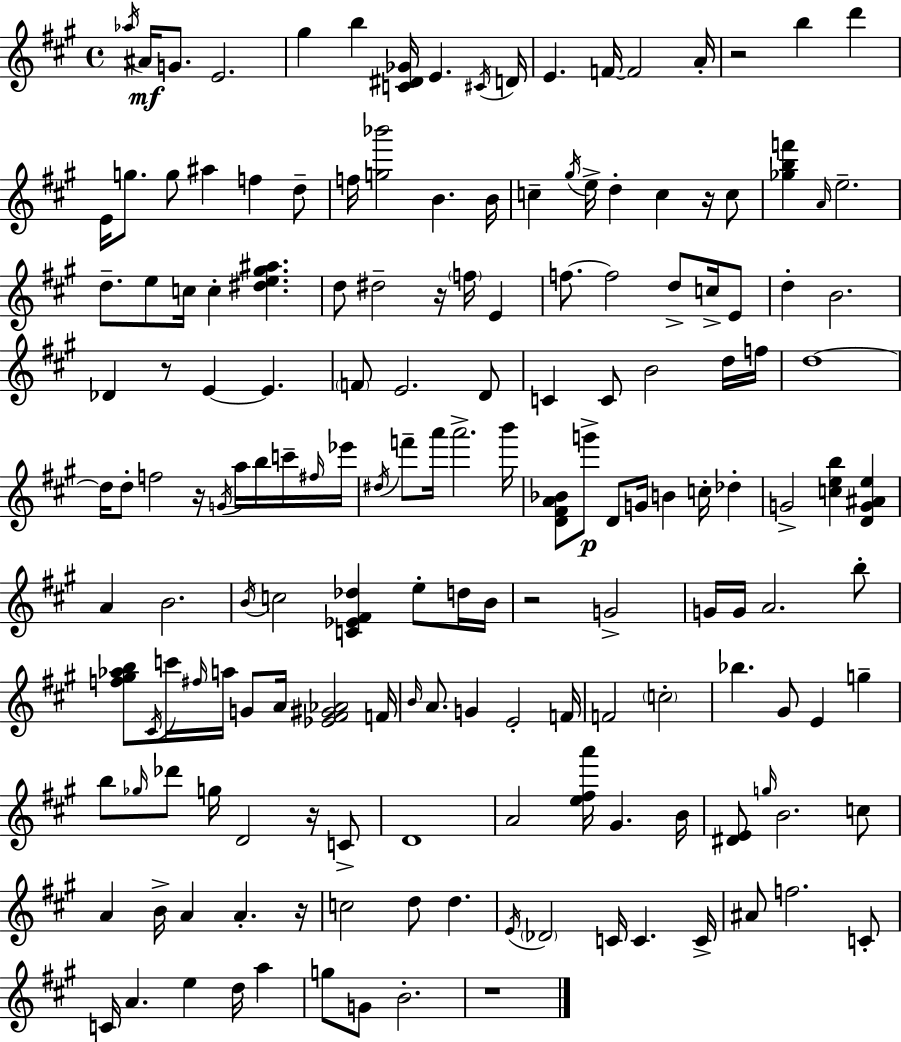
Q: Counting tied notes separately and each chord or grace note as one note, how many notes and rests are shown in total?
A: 167